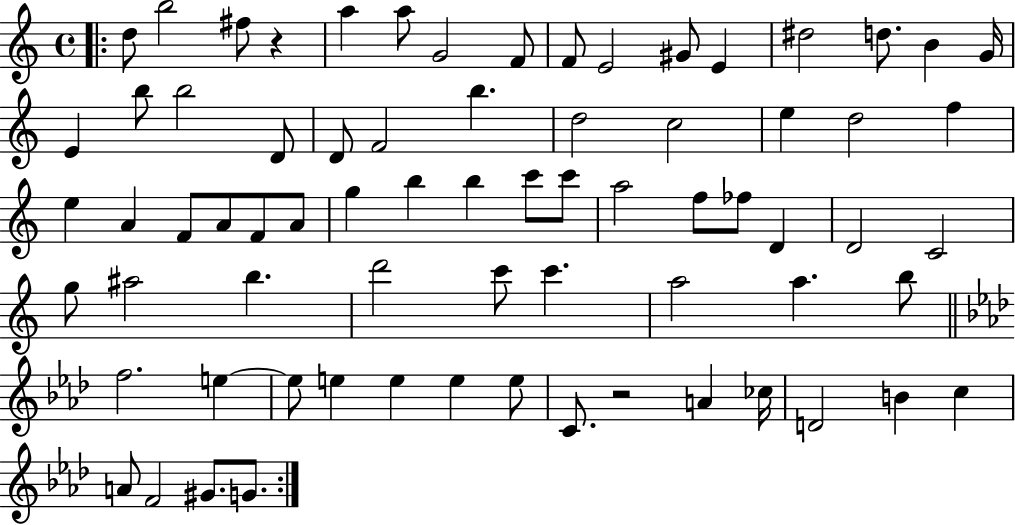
X:1
T:
M:C
L:1/8
K:C
|: d b4 ^f z2 | a2 a G4 F | F E4 ^G E2 | ^d4 =d3/2 B2 G/2 |
E2 b b4 D | D F4 b3 | d4 c4 | e2 d4 f2 |
e2 A2 F A F A | g2 b2 b2 c' c' | a4 f _f D2 | D4 C4 |
g ^a4 b3 | d'4 c' c'3 | a4 a3 b ||
K:Ab
f6 =e2- | =e =e2 =e2 =e2 =e | C3/2 z4 =A2 _c/2 | =D4 =B2 c2 |
=A F4 ^G3/2 =G3/2 :|